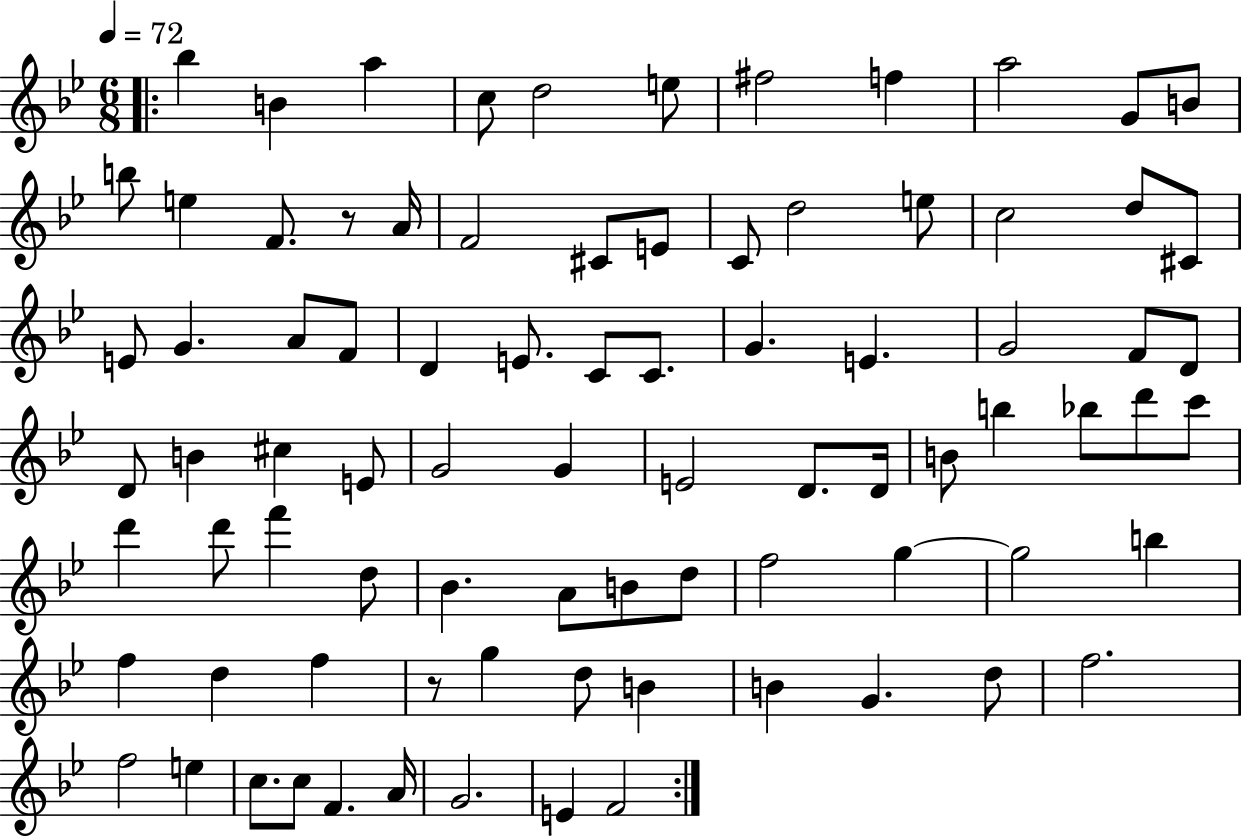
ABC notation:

X:1
T:
M:6/8
L:1/8
Q:1/4=72
K:Bb
|: b2 =B2 a2 | c d4 =e | ^f4 =f2 | a4 G =B |
=b =e2 F3/2 z A/2 | F4 ^C =E | C d4 =e | c4 d ^C |
=E G3 A F | D2 =E3/2 C C3/2 | G3 =E3 | G4 F D |
D =B2 ^c2 =E | G4 G2 | =E4 D3/2 D/2 | =B =b2 _b d' c' |
d'2 d' f'2 d | B3 A =B d | f4 g2- | g4 =b2 |
f2 d2 f2 | z g2 d =B2 | =B2 G3 d | f6 |
f4 =e2 | c3/2 c F3 A/2 | G6 | =E2 F4 :|